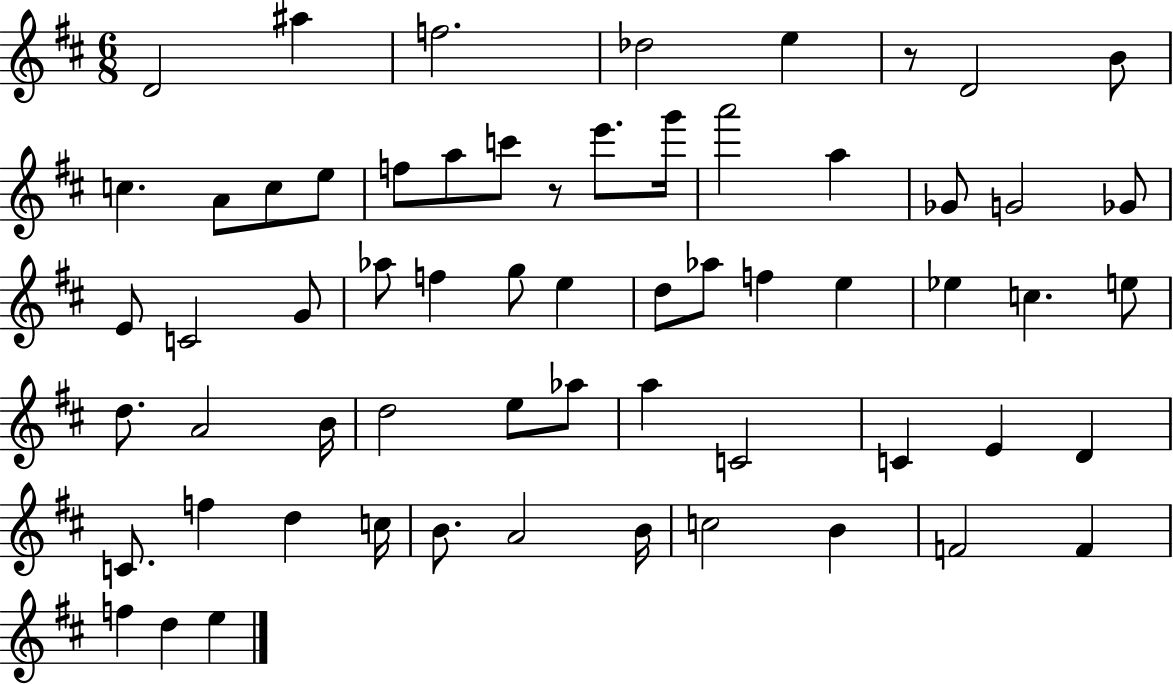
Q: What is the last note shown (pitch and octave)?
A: E5